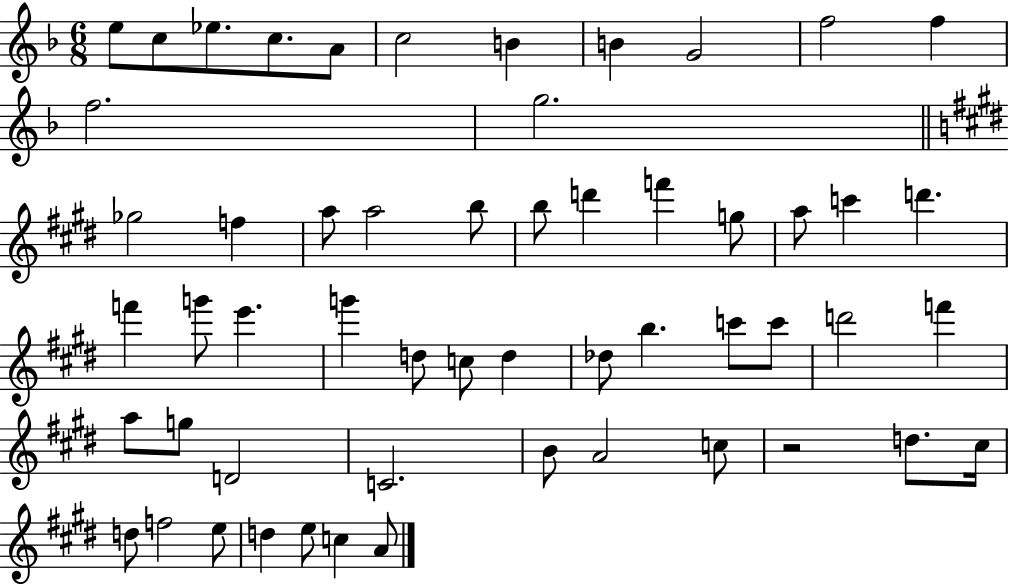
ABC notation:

X:1
T:
M:6/8
L:1/8
K:F
e c _e3/2 c3/2 A | c4 =B2 | =B2 G4 | f4 f2 |
f6 | g6 ||
K:E
_g4 =f2 | a a4 b | b =d'2 =f'2 =g | a =c'2 =d'3 |
=f'2 =g' e'3 | =g'2 =d =c =d2 | _d b3 =c' =c' | =d'4 =f'2 |
a =g =D4 | =C6 | B A4 =c | z4 =d3/2 c/2 |
=d =f4 e | =d2 e =c2 A |]